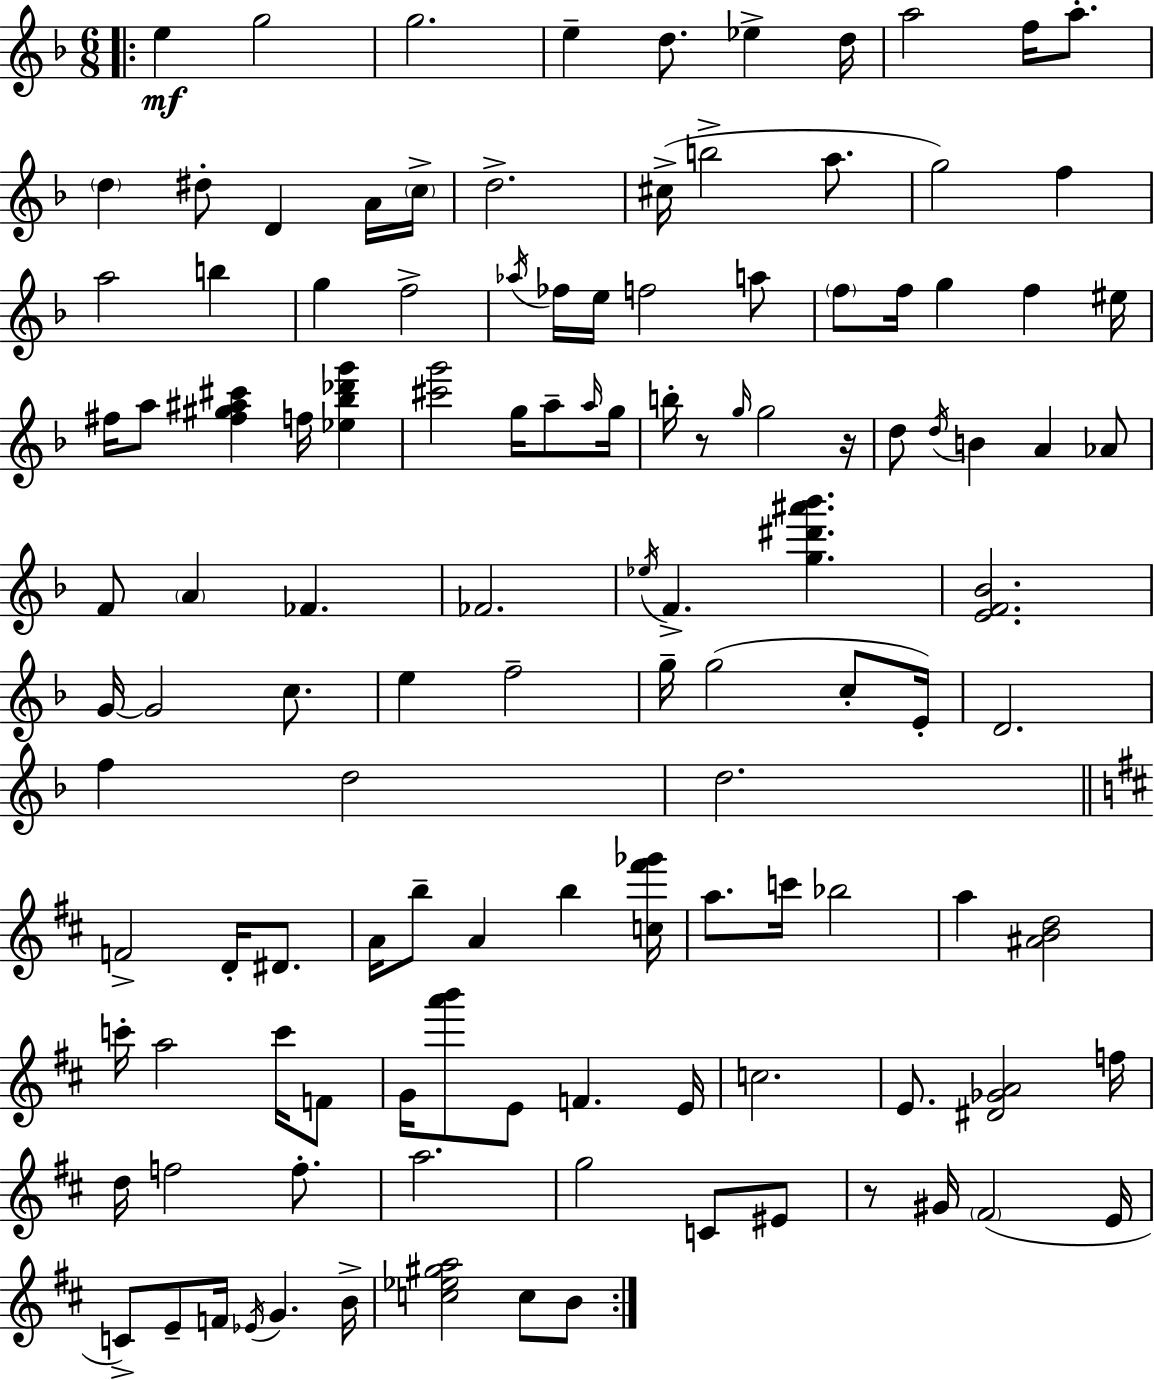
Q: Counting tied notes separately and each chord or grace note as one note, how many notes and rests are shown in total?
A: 122